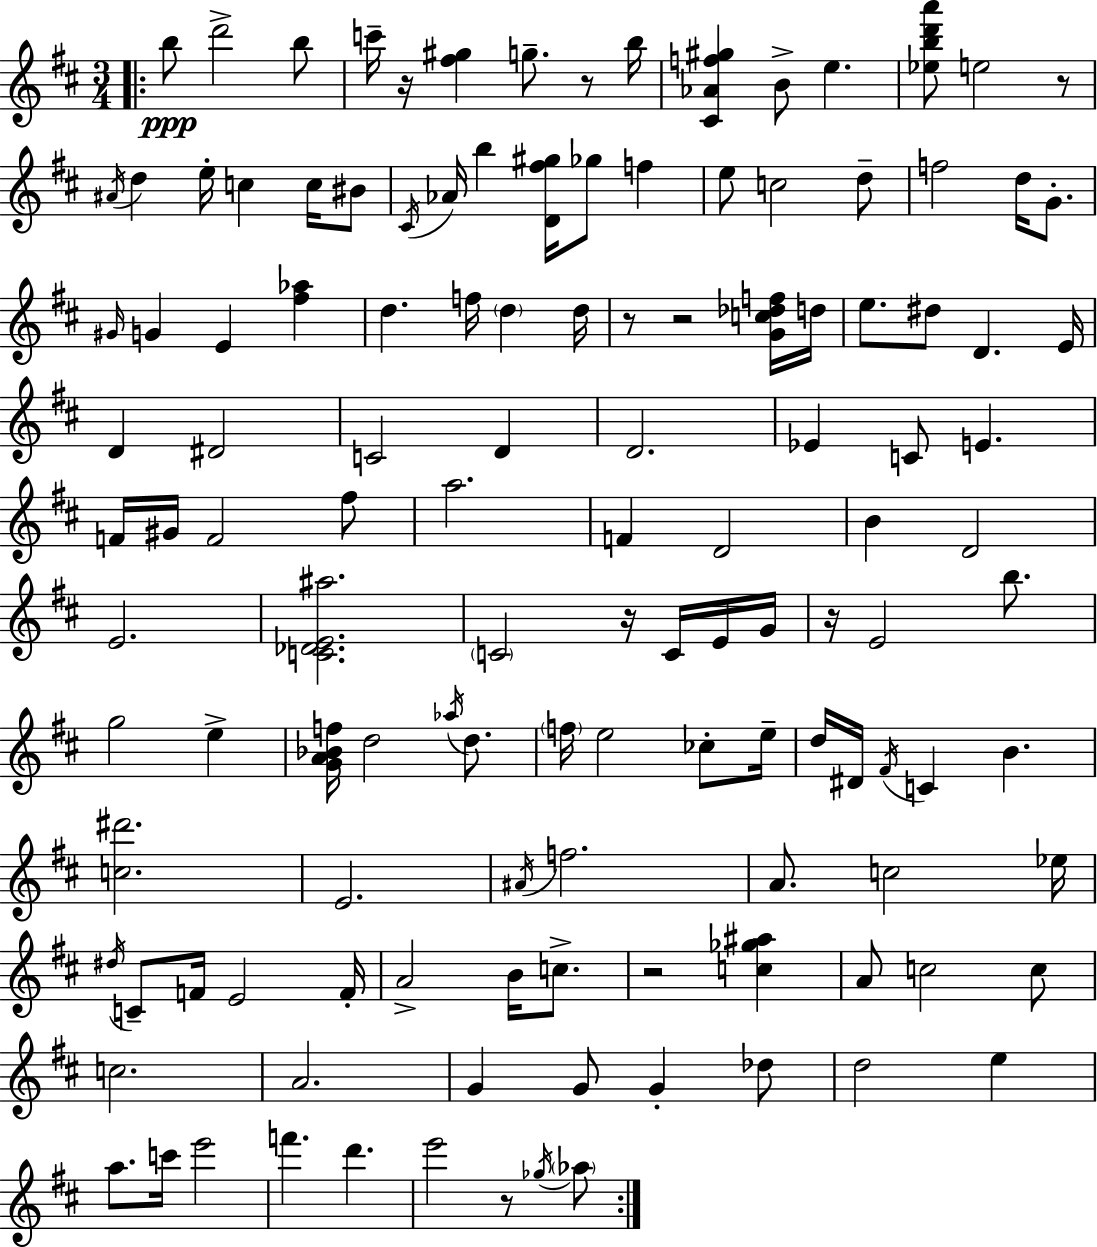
{
  \clef treble
  \numericTimeSignature
  \time 3/4
  \key d \major
  \repeat volta 2 { \bar ".|:" b''8\ppp d'''2-> b''8 | c'''16-- r16 <fis'' gis''>4 g''8.-- r8 b''16 | <cis' aes' f'' gis''>4 b'8-> e''4. | <ees'' b'' d''' a'''>8 e''2 r8 | \break \acciaccatura { ais'16 } d''4 e''16-. c''4 c''16 bis'8 | \acciaccatura { cis'16 } aes'16 b''4 <d' fis'' gis''>16 ges''8 f''4 | e''8 c''2 d''8-- | f''2 d''16 g'8.-. | \break \grace { gis'16 } g'4 e'4 <fis'' aes''>4 | d''4. f''16 \parenthesize d''4 d''16 | r8 r2 <g' c'' des'' f''>16 d''16 | e''8. dis''8 d'4. e'16 | \break d'4 dis'2 | c'2 d'4 | d'2. | ees'4 c'8 e'4. | \break f'16 gis'16 f'2 fis''8 | a''2. | f'4 d'2 | b'4 d'2 | \break e'2. | <c' des' e' ais''>2. | \parenthesize c'2 r16 c'16 e'16 g'16 | r16 e'2 b''8. | \break g''2 e''4-> | <g' a' bes' f''>16 d''2 \acciaccatura { aes''16 } d''8. | \parenthesize f''16 e''2 ces''8-. e''16-- | d''16 dis'16 \acciaccatura { fis'16 } c'4 b'4. | \break <c'' dis'''>2. | e'2. | \acciaccatura { ais'16 } f''2. | a'8. c''2 ees''16 | \break \acciaccatura { dis''16 } c'8-- f'16 e'2 f'16-. | a'2-> b'16 c''8.-> | r2 <c'' ges'' ais''>4 | a'8 c''2 c''8 | \break c''2. | a'2. | g'4 g'8 g'4-. des''8 | d''2 e''4 | \break a''8. c'''16 e'''2 | f'''4. d'''4. | e'''2 r8 \acciaccatura { ges''16 } \parenthesize aes''8 | }
}